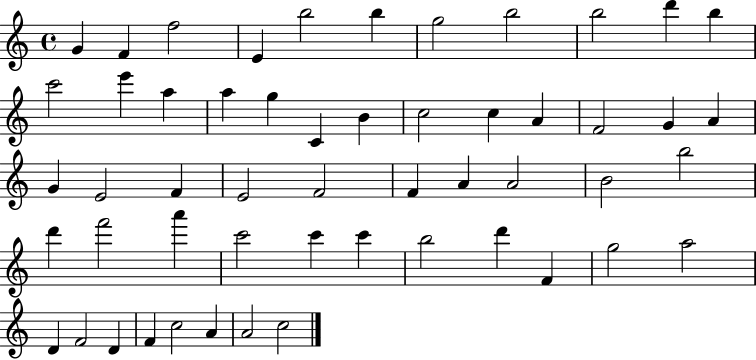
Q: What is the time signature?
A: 4/4